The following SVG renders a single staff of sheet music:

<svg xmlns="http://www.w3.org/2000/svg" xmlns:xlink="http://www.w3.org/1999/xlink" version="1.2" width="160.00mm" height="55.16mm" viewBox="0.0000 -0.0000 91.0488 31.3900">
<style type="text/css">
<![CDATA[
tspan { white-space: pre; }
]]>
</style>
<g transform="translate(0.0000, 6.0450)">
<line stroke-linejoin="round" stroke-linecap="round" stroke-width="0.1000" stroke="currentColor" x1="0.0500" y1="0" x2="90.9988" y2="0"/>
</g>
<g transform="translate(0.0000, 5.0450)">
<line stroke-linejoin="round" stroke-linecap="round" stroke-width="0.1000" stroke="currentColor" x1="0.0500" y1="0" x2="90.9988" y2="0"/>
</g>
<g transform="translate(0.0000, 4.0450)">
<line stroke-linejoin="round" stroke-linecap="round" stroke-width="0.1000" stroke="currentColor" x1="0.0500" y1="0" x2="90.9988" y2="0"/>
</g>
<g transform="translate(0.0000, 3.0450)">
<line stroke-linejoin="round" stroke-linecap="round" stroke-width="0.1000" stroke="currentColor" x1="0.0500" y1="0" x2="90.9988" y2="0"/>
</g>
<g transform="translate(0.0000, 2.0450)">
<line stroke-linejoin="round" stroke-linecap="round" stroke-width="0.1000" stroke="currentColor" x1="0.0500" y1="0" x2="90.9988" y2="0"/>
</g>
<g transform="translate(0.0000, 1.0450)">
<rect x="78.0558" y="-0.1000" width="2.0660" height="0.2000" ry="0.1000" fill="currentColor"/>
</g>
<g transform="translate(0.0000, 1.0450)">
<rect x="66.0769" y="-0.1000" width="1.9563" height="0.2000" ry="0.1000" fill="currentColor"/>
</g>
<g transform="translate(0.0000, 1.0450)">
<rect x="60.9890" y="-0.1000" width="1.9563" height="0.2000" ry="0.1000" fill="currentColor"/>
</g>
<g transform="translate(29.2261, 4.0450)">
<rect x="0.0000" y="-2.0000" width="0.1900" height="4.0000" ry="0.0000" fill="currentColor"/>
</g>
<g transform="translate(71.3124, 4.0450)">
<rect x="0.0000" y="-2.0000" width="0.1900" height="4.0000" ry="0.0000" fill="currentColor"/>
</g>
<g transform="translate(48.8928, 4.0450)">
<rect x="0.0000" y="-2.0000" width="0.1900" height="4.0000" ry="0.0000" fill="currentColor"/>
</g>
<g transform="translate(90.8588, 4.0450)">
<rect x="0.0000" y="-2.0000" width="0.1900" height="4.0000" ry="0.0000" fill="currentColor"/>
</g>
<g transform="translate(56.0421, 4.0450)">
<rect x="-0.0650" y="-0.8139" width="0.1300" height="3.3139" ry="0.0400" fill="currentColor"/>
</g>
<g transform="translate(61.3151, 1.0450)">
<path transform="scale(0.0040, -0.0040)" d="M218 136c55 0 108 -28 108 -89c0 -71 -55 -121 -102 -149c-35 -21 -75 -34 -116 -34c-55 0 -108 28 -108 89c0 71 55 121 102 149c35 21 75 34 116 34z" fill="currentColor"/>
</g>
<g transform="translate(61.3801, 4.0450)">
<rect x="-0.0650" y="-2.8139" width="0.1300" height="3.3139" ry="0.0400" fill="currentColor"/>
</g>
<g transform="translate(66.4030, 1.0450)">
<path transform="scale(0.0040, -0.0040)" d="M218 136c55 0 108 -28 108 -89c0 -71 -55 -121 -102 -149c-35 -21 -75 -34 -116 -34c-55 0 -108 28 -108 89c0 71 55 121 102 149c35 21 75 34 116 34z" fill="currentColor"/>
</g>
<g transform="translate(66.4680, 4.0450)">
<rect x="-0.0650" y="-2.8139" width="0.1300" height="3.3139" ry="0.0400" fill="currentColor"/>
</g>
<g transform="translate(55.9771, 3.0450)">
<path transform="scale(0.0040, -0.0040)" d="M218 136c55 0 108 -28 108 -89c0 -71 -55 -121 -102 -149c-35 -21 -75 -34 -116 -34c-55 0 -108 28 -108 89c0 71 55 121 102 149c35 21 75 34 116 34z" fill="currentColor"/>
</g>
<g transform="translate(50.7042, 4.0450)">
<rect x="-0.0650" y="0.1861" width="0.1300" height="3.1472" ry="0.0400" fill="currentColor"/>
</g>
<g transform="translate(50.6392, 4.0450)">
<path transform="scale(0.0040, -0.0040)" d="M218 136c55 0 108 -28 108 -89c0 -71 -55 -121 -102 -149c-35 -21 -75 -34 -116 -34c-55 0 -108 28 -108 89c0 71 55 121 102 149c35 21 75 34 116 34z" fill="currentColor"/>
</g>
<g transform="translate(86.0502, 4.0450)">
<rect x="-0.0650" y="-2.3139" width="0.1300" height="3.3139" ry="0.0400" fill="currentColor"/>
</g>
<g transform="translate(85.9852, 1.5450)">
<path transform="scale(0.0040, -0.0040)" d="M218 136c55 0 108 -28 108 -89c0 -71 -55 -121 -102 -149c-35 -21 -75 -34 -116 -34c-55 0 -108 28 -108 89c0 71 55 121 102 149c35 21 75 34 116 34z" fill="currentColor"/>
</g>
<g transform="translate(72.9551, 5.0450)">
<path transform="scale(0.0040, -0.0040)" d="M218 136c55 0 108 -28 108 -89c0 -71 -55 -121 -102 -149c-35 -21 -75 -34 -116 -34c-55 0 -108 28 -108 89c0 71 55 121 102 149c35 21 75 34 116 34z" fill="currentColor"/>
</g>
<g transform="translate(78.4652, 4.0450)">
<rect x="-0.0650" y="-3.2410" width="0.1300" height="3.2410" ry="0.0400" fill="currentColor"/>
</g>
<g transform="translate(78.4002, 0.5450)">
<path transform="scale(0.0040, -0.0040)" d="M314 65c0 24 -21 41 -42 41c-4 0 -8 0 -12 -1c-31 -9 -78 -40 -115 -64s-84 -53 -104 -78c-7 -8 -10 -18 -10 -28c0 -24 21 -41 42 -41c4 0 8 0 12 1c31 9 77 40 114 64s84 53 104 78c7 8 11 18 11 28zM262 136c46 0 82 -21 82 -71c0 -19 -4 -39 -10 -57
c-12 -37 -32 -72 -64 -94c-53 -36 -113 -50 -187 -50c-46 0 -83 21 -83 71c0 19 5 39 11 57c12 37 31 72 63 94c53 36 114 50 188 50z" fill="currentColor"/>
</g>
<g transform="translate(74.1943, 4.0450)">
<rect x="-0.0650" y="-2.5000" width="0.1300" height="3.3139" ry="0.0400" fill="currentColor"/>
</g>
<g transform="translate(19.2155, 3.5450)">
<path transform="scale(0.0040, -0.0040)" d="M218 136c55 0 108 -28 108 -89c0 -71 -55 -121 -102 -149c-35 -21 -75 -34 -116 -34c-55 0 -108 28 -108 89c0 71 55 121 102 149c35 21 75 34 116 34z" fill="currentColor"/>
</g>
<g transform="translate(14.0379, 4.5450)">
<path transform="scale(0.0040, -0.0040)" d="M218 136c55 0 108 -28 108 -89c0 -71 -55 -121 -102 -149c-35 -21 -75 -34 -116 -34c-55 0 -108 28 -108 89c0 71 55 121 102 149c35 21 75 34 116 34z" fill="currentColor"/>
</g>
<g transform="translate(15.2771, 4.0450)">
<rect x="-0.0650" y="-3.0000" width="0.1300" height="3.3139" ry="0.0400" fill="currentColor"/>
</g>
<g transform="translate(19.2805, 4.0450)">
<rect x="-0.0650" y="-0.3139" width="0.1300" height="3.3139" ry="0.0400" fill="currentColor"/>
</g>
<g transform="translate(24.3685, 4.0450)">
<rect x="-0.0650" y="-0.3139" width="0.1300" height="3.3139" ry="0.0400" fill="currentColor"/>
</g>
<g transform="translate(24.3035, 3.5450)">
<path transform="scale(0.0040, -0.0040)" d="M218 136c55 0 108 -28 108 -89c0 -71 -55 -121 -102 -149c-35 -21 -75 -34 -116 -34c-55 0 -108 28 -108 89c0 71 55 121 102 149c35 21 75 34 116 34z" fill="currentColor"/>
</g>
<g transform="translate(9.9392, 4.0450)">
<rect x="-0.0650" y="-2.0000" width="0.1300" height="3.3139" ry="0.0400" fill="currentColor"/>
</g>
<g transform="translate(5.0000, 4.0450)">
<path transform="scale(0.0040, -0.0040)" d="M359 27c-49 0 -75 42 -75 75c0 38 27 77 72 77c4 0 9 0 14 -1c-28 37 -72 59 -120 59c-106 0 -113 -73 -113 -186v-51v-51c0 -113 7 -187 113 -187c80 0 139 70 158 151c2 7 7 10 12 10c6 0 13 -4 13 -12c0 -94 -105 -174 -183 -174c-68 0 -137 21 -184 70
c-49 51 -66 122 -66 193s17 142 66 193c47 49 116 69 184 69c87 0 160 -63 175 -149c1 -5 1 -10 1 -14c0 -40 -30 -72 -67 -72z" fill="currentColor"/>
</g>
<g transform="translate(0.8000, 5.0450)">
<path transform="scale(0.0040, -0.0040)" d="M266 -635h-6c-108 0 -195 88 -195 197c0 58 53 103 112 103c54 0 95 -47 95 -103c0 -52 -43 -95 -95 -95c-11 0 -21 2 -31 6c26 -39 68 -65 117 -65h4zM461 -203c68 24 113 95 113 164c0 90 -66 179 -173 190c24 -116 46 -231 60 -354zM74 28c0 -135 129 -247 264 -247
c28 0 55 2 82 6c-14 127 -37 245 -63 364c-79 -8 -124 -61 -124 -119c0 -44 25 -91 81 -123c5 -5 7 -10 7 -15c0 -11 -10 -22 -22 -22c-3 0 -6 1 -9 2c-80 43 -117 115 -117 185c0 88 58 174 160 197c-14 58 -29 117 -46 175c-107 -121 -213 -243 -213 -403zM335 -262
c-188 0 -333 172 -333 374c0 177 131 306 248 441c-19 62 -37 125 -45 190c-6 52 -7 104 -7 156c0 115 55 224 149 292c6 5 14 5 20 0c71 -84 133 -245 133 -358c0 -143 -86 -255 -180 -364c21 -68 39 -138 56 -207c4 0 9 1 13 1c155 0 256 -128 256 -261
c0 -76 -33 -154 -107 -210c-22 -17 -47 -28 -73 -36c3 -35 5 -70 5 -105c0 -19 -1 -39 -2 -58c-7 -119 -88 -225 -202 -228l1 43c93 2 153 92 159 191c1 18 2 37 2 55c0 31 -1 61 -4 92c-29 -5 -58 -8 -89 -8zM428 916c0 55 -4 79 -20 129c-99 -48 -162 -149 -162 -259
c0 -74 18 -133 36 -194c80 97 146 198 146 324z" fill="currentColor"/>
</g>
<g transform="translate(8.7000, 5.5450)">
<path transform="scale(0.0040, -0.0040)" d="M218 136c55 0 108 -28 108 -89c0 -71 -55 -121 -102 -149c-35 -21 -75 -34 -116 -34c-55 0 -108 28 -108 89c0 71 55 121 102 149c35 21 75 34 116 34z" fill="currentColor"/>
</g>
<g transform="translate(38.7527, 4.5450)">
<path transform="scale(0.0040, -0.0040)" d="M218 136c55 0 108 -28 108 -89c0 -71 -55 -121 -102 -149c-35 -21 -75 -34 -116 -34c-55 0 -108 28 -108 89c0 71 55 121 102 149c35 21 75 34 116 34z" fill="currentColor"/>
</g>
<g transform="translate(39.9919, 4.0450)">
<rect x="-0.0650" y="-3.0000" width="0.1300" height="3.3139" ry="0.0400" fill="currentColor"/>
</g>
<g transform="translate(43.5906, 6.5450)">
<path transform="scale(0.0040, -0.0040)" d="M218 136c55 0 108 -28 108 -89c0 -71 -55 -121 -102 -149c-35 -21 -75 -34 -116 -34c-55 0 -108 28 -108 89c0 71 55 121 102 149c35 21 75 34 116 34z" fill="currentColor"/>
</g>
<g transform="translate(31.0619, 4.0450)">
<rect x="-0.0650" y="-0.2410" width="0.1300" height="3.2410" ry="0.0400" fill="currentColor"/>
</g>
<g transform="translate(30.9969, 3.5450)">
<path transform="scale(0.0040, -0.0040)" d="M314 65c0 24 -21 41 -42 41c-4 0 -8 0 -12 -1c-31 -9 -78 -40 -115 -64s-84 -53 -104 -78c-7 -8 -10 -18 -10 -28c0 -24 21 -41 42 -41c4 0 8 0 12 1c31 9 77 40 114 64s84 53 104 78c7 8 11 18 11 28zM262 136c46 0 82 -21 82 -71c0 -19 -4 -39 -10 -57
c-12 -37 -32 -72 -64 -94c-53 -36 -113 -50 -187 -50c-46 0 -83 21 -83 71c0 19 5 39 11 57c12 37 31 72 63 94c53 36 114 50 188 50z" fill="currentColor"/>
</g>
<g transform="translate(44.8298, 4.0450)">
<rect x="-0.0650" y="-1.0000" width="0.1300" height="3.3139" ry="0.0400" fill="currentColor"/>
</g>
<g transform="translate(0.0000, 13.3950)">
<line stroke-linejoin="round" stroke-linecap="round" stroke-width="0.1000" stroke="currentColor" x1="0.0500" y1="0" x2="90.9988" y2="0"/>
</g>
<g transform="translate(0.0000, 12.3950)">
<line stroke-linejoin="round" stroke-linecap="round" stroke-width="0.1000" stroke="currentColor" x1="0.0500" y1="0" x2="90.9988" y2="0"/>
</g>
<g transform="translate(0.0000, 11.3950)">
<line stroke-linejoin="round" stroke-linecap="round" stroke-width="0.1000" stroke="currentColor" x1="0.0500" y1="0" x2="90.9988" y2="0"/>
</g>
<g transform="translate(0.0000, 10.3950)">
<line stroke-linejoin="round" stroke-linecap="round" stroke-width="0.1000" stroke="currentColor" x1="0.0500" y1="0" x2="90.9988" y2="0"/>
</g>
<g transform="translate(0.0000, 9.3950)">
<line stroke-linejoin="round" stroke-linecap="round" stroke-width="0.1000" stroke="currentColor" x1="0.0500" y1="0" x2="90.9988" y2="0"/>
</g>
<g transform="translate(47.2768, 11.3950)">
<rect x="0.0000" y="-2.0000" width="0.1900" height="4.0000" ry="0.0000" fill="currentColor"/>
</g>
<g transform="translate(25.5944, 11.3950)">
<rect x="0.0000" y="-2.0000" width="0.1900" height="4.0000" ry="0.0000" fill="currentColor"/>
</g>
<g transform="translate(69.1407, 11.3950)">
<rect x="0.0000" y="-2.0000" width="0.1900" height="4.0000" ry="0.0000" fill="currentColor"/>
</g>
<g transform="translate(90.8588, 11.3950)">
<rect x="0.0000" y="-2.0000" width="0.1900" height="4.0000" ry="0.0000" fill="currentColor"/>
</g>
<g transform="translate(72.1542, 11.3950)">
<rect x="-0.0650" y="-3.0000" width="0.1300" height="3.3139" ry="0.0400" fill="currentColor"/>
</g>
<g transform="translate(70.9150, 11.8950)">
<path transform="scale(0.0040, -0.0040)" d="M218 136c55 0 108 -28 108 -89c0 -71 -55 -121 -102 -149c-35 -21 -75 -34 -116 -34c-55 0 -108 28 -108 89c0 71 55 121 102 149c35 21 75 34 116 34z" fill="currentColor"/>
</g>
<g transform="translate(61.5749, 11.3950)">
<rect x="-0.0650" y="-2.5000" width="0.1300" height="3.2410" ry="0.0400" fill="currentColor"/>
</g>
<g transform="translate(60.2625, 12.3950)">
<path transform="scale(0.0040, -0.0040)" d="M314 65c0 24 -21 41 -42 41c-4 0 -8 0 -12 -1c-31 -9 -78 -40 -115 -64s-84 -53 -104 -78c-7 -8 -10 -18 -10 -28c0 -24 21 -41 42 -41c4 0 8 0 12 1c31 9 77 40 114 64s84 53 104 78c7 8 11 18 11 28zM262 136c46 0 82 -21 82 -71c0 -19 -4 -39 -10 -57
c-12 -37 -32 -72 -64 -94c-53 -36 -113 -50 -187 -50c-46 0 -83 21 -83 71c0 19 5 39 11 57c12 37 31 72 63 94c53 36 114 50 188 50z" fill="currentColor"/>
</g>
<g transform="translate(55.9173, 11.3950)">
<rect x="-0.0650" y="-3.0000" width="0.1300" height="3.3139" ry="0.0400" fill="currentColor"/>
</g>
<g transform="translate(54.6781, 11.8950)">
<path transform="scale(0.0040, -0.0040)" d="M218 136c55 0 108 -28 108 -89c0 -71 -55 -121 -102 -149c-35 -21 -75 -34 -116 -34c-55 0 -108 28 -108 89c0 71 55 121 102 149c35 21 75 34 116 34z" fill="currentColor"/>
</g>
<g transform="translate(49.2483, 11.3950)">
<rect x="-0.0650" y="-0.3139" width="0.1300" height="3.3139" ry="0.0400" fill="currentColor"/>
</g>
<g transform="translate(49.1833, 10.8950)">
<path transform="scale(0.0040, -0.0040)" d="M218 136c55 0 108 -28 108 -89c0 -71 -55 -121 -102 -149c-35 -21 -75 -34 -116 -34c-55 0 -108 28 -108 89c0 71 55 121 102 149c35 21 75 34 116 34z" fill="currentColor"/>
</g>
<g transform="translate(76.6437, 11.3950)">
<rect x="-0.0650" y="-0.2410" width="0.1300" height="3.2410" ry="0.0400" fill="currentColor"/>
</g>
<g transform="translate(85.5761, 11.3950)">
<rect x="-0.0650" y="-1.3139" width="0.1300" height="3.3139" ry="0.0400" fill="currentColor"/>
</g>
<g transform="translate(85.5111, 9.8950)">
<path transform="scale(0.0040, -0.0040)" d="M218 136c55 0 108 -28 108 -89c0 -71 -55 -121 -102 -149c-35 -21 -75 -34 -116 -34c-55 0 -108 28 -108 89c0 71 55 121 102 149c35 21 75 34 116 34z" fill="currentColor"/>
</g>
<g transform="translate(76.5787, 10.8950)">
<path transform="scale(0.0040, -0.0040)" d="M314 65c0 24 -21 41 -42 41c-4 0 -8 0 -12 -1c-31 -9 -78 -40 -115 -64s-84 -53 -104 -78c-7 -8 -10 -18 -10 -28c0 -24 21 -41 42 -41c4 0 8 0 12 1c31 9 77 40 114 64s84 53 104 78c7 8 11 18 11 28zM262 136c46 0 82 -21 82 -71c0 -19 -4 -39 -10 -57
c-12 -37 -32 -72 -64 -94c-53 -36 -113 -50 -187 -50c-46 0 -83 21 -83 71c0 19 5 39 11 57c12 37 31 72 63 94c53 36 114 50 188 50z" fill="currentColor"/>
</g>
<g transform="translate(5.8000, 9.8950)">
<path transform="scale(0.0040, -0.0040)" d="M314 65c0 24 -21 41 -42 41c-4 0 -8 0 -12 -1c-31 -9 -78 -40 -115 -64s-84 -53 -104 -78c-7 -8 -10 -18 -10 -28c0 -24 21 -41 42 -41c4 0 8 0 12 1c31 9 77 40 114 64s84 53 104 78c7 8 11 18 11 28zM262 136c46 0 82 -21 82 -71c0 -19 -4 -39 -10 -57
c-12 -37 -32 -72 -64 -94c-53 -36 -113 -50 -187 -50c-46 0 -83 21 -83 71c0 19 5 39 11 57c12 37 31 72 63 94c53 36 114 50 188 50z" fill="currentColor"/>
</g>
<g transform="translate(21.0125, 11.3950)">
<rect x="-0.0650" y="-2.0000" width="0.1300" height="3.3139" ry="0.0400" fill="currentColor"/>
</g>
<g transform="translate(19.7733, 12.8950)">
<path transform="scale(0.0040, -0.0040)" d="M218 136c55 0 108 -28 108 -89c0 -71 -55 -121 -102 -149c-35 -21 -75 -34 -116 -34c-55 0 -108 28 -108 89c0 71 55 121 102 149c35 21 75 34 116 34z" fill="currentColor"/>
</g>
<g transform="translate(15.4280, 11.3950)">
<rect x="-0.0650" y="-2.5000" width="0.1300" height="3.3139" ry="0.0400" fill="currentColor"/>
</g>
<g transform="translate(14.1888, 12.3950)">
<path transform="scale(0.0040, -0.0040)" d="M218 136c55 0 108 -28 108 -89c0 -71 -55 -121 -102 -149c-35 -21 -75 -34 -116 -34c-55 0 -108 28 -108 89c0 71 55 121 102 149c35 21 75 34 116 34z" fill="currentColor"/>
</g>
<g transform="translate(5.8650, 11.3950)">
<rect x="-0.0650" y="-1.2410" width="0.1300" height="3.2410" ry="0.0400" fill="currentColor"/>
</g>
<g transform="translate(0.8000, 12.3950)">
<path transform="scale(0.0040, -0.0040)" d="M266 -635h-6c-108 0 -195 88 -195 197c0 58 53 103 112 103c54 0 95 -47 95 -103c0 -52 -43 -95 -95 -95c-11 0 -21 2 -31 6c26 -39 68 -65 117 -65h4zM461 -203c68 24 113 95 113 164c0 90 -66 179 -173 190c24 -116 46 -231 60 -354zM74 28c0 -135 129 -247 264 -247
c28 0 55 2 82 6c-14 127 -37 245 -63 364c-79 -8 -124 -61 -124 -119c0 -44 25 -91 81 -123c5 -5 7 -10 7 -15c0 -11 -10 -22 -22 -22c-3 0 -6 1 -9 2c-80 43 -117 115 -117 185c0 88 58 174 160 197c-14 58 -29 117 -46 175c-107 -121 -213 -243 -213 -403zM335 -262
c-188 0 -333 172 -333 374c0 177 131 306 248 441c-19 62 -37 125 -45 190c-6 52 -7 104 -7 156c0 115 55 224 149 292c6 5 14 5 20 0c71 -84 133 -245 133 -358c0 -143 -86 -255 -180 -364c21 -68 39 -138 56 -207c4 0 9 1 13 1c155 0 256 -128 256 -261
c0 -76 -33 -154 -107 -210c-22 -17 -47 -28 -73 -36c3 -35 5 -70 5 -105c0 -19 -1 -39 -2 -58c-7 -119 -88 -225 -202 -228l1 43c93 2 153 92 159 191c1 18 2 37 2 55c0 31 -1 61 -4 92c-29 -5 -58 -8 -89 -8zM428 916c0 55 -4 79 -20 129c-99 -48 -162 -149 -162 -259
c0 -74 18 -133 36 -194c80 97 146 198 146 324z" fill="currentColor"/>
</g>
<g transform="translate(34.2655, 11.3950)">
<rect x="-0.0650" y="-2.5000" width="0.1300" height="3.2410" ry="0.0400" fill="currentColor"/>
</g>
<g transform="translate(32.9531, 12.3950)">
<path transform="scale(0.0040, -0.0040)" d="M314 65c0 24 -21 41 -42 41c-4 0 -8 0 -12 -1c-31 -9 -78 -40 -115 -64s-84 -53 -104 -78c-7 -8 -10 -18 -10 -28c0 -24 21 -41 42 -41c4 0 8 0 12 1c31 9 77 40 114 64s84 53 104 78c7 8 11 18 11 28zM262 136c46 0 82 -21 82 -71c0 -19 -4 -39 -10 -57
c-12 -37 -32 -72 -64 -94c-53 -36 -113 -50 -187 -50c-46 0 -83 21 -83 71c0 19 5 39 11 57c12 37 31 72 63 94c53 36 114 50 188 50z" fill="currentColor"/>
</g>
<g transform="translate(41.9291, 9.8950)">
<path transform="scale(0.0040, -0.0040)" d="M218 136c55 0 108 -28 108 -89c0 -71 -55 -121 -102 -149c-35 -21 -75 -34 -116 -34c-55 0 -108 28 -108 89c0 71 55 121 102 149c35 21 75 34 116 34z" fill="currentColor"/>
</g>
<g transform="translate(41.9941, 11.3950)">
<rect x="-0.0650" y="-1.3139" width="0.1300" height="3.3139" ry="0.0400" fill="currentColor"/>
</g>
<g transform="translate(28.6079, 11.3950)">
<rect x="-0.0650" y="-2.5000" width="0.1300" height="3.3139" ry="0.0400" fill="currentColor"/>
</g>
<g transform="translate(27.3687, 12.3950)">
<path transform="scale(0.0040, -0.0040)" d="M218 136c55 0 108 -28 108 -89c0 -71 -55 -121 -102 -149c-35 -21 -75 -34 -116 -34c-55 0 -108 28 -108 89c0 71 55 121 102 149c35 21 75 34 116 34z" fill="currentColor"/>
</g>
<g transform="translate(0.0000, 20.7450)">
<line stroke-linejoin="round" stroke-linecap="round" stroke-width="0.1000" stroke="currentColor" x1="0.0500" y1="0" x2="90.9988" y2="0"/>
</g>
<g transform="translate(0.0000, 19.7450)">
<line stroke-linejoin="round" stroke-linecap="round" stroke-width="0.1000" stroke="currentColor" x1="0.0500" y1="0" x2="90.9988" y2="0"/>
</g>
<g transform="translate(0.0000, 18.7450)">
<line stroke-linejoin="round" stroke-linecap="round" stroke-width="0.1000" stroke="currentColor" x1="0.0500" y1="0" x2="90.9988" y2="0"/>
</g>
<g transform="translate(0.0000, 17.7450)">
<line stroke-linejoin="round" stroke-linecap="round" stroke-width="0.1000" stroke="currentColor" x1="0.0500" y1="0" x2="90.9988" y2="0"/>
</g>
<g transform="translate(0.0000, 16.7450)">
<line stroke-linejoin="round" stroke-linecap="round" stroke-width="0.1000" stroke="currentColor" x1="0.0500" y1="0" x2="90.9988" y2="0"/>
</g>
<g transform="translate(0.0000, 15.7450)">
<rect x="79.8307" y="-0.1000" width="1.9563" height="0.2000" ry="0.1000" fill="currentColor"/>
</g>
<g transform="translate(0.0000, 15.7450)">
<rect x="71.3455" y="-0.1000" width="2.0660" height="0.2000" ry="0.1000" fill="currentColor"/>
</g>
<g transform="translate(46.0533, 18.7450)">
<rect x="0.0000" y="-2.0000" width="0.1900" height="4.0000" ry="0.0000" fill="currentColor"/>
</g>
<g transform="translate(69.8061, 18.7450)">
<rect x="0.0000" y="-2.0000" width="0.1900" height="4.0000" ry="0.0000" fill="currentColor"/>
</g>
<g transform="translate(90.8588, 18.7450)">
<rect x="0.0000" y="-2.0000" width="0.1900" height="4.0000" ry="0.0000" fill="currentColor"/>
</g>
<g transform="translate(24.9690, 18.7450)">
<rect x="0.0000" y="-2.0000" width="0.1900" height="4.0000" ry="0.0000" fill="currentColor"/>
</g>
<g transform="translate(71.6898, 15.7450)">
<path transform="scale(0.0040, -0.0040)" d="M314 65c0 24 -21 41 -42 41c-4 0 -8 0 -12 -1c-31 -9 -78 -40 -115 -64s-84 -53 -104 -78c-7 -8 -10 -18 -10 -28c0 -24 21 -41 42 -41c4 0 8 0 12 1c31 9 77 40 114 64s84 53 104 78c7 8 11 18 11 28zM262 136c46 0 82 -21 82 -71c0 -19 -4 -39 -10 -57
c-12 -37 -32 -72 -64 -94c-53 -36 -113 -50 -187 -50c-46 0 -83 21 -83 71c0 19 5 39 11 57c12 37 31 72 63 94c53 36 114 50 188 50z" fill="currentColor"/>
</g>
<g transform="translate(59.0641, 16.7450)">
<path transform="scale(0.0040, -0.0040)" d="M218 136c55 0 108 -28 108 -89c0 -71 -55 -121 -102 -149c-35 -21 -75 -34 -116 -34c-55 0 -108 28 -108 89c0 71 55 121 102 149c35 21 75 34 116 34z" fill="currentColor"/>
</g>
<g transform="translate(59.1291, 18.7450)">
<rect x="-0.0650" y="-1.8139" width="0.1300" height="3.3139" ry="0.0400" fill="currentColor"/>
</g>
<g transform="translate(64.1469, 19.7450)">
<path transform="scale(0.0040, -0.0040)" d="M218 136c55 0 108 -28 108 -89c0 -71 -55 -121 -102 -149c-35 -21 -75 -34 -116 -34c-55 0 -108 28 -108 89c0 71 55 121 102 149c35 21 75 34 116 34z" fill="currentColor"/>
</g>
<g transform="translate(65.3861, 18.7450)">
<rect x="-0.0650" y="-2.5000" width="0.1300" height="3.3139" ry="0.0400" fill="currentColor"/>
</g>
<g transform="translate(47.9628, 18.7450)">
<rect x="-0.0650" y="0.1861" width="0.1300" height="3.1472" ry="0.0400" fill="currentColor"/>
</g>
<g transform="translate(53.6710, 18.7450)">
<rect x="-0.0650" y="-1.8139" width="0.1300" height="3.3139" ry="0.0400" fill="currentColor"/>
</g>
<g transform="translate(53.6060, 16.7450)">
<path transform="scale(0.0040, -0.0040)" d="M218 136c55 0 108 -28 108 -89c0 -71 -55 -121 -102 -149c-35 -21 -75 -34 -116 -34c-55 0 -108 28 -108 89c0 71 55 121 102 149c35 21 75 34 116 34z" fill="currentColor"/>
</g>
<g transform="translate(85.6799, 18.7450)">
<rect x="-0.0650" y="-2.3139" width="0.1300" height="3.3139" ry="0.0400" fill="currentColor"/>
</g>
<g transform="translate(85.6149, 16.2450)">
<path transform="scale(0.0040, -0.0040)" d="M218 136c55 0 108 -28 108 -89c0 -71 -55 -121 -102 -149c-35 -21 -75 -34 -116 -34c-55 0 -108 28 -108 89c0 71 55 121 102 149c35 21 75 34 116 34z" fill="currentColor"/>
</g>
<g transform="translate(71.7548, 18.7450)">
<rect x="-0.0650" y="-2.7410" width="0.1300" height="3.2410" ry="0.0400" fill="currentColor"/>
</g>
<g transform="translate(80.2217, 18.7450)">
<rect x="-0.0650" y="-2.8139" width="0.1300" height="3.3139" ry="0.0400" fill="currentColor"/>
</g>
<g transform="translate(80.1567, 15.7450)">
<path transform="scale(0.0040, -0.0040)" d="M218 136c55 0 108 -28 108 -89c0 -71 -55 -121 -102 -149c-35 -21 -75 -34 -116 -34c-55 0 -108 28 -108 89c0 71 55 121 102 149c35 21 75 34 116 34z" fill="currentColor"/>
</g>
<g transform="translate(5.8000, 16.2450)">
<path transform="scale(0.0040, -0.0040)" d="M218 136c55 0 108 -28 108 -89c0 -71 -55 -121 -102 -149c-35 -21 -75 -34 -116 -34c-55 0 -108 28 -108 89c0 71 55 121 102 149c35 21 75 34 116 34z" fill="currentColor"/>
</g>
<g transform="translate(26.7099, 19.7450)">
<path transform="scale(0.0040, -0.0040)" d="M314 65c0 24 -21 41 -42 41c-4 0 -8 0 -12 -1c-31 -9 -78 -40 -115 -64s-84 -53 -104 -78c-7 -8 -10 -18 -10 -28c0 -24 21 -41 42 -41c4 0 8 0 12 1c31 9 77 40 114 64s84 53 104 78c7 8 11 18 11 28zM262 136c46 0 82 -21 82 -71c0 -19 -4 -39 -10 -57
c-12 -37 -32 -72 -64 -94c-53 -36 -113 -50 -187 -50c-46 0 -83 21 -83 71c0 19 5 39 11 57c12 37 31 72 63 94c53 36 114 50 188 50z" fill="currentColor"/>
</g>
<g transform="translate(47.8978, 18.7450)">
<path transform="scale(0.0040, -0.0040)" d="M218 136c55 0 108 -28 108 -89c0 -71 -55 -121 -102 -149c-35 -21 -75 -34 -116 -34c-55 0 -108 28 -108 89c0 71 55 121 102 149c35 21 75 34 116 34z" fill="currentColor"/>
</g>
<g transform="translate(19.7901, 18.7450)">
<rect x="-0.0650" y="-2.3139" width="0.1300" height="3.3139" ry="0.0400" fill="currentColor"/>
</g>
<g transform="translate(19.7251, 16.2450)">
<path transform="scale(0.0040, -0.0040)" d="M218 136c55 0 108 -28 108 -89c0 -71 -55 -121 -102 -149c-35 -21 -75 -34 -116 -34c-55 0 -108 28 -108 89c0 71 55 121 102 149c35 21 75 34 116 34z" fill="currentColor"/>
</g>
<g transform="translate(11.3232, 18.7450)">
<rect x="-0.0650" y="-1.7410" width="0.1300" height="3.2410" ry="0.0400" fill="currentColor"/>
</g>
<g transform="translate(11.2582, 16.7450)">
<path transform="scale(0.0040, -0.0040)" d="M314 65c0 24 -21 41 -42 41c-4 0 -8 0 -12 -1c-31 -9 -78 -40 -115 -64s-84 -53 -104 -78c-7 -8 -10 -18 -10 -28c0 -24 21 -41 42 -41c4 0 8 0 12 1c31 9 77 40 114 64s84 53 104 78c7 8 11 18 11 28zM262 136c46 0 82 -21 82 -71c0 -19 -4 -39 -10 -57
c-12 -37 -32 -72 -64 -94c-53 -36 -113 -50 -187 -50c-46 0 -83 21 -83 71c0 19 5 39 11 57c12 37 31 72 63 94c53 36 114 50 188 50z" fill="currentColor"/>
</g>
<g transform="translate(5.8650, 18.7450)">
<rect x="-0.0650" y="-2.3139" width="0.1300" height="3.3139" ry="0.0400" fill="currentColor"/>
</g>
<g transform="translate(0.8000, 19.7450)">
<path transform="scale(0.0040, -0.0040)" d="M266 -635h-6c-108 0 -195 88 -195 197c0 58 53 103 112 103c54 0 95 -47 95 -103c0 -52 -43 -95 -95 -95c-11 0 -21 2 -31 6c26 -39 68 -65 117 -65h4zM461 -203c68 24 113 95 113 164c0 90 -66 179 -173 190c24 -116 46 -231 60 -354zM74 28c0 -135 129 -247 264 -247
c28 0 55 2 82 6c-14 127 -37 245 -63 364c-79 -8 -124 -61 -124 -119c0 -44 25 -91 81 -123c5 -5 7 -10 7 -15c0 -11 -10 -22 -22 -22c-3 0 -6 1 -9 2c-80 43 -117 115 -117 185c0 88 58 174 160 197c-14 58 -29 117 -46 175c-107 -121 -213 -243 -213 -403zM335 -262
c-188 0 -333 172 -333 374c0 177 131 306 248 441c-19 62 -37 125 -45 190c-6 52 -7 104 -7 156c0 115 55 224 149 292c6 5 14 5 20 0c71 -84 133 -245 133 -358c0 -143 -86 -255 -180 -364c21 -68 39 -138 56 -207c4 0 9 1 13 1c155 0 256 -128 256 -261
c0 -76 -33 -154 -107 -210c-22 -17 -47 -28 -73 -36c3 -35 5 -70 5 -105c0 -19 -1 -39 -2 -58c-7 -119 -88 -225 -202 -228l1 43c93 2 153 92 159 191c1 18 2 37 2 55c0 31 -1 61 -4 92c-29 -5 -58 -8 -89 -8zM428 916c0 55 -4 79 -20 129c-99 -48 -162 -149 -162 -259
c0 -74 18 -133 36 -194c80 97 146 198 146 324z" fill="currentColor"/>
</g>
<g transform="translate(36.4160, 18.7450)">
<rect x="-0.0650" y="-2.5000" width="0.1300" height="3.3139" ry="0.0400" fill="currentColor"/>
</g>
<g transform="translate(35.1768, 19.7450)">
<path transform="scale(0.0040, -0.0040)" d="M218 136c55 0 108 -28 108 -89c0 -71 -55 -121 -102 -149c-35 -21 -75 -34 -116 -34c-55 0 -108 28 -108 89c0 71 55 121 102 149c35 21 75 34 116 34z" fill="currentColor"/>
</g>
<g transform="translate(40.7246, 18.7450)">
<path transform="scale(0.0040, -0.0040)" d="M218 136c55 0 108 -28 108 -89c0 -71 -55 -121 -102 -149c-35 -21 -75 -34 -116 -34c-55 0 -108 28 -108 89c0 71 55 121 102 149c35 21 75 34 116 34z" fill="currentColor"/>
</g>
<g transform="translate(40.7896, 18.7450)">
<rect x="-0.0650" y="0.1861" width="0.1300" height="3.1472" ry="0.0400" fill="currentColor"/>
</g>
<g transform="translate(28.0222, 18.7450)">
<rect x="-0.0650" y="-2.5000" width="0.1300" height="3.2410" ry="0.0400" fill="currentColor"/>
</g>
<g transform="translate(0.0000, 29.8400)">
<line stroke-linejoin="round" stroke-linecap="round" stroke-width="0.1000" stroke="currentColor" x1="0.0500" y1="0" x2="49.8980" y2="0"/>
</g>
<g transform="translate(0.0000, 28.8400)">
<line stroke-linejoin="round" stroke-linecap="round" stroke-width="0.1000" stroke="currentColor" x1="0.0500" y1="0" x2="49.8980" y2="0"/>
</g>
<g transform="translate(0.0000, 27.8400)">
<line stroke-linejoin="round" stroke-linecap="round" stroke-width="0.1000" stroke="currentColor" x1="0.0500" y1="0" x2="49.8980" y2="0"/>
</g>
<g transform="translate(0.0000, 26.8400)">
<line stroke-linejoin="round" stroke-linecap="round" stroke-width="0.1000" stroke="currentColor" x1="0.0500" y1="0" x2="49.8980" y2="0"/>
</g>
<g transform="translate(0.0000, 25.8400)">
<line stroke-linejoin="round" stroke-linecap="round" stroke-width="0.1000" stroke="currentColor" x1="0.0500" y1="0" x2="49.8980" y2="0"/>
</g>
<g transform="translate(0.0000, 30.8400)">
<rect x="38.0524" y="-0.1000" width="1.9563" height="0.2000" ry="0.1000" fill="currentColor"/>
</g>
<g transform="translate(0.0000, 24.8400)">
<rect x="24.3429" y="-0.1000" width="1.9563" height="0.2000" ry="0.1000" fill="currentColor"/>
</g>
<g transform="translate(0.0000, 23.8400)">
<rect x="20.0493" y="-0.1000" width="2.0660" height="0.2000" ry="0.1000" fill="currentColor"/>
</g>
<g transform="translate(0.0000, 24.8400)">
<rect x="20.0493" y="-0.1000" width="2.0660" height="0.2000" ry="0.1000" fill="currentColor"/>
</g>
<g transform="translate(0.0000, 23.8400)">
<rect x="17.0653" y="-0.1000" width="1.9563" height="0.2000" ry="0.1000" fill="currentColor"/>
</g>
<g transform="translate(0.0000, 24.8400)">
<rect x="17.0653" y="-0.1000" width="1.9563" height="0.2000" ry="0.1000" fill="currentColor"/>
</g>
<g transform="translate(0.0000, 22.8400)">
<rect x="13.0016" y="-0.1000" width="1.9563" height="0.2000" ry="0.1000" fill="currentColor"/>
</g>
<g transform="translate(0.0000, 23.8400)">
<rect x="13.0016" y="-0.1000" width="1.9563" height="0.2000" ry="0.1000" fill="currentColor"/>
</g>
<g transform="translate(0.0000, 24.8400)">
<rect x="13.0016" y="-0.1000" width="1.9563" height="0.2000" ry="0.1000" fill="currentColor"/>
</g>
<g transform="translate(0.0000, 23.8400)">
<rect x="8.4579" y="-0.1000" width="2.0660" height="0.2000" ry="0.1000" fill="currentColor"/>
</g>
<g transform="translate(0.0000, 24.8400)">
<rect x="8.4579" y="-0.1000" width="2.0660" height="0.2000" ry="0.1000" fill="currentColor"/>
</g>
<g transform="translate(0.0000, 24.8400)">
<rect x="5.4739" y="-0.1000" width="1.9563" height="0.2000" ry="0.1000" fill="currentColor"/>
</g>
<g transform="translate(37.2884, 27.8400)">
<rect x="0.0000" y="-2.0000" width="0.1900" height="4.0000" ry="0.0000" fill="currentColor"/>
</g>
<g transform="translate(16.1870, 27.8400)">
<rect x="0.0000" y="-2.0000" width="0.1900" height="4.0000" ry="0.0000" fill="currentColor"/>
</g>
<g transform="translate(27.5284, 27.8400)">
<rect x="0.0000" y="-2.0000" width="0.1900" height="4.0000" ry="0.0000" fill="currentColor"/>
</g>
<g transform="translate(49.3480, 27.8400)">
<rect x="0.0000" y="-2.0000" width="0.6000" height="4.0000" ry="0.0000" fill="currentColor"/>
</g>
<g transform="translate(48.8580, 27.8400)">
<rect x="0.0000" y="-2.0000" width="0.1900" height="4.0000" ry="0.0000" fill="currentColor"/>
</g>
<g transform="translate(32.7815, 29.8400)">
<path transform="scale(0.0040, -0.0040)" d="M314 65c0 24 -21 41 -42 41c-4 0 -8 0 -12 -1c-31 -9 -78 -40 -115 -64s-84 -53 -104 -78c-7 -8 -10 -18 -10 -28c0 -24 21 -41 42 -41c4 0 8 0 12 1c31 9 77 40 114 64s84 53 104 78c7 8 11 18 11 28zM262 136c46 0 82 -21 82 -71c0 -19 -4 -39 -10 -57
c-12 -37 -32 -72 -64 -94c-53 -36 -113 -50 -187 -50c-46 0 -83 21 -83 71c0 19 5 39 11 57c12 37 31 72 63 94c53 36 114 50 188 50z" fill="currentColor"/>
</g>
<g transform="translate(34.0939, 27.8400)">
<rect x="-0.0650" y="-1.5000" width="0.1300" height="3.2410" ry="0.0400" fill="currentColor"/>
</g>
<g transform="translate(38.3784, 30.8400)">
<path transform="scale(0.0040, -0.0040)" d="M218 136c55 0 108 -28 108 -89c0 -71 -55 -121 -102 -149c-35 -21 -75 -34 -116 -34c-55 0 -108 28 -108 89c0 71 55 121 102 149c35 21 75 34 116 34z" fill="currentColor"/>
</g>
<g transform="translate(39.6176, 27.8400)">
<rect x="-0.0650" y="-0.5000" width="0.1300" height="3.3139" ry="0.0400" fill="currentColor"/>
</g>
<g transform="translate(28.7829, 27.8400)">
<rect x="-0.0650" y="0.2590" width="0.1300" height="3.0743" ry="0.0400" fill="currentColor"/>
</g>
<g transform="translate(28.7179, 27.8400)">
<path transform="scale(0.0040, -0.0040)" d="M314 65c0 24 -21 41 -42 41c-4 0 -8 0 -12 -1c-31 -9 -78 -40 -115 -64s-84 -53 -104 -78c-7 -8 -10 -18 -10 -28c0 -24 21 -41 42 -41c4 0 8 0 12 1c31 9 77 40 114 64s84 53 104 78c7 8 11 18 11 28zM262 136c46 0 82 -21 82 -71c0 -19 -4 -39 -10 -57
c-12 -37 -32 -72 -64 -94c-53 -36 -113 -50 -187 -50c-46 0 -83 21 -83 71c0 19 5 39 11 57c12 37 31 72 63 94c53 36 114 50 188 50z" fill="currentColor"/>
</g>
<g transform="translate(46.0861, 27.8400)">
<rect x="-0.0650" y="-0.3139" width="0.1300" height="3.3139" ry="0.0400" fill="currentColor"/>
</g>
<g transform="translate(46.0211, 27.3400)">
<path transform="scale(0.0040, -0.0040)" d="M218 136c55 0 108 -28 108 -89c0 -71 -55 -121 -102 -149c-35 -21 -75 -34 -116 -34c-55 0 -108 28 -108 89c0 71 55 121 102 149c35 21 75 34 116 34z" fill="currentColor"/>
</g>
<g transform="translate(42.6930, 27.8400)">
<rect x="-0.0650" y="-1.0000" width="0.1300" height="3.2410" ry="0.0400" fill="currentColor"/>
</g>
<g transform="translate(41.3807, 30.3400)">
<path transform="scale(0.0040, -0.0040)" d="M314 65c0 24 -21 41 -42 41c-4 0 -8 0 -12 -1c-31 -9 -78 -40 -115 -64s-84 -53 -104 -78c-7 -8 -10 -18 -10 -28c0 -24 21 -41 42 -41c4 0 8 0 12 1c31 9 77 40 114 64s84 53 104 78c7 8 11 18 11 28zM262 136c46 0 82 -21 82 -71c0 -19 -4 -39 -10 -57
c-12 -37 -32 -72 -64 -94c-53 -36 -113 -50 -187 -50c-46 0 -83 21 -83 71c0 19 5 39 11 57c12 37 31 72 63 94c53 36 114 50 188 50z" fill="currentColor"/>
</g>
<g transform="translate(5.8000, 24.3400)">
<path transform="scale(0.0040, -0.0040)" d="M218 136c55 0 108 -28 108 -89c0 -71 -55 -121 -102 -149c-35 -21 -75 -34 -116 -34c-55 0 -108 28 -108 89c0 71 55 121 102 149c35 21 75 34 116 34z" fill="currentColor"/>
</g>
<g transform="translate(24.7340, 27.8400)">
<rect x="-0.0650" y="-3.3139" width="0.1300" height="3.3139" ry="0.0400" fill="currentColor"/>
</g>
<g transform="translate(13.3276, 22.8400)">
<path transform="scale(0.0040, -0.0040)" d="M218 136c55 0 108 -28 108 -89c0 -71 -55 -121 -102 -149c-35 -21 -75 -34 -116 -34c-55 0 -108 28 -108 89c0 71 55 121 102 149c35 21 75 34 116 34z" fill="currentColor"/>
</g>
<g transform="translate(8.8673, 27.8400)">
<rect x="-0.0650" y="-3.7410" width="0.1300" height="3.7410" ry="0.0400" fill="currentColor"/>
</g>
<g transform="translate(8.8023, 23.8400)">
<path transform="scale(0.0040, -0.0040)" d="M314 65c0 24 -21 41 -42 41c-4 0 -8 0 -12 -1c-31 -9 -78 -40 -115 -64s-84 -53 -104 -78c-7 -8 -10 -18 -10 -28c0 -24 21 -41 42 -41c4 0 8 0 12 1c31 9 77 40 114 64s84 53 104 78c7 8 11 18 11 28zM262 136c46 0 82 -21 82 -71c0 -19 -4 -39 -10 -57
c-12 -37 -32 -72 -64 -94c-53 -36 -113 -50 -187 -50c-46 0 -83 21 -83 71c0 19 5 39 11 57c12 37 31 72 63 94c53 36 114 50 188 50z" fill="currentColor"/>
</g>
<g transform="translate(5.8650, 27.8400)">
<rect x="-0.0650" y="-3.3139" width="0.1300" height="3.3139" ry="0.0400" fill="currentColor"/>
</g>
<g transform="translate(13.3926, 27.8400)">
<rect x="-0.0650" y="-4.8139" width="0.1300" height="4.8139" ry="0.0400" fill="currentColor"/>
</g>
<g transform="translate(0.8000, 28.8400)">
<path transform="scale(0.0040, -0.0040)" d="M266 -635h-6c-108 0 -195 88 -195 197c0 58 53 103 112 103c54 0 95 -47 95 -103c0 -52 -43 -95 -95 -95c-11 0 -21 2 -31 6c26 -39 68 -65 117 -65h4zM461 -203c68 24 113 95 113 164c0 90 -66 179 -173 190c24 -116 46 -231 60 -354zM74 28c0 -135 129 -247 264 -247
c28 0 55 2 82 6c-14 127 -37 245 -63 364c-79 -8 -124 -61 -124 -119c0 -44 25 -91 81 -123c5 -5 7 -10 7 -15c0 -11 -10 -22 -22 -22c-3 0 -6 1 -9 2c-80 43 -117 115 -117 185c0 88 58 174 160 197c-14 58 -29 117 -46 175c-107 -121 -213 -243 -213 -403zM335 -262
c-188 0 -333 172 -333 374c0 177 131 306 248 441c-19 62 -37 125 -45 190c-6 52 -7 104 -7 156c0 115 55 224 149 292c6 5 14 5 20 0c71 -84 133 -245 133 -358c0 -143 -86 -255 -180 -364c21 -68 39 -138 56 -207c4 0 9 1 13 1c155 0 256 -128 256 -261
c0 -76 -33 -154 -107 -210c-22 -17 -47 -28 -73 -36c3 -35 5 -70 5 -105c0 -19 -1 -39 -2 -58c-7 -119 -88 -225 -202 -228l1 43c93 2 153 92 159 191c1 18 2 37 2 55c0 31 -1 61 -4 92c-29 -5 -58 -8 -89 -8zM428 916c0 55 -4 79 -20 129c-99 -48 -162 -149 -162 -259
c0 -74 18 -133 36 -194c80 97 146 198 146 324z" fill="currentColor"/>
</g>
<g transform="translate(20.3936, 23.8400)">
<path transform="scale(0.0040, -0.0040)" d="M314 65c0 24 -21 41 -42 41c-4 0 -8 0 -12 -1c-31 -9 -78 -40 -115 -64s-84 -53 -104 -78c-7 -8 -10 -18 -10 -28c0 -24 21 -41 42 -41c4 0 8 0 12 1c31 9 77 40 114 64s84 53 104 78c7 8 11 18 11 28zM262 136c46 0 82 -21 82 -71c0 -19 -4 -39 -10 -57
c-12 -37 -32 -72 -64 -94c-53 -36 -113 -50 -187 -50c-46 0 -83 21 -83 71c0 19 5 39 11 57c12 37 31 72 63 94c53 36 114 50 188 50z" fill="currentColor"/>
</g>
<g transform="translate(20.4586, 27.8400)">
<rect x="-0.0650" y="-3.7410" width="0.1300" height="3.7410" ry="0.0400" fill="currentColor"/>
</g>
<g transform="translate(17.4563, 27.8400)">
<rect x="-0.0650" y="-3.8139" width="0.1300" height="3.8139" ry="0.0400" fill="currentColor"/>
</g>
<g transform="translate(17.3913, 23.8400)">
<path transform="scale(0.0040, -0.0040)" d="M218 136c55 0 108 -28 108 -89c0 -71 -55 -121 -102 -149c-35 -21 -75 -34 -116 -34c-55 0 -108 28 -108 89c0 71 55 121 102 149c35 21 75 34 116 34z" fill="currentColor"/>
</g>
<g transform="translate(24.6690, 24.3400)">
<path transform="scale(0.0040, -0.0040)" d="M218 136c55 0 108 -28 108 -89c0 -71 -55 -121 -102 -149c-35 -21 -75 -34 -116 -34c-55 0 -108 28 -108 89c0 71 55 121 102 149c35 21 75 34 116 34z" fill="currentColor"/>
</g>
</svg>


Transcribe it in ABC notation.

X:1
T:
M:C
L:1/8
K:C
F2 A2 c2 c2 | c4 A2 D2 | B2 d2 a2 a2 | G2 b4 g2 |
e4 G2 F2 | G2 G4 e2 | c2 A2 G4 | A2 c4 e2 |
g2 f4 g2 | G4 G2 B2 | B2 f2 f2 G2 | a4 a2 g2 |
b2 c'4 e'2 | c'2 c'4 b2 | B4 E4 | C2 D4 c2 |]